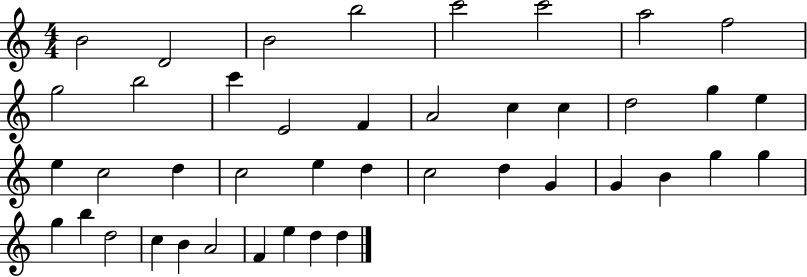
X:1
T:
M:4/4
L:1/8
K:C
B4 D4 | B4 b4 | c'4 c'4 | a4 f4 |
g4 b4 | c'2 E4 F2 | A4 c2 c2 | d4 g2 e2 |
e2 c4 d2 | c4 e2 d2 | c4 d2 G2 | G2 B2 g2 g2 |
g2 b2 d4 | c2 B2 A4 | F2 e2 d2 d2 |]